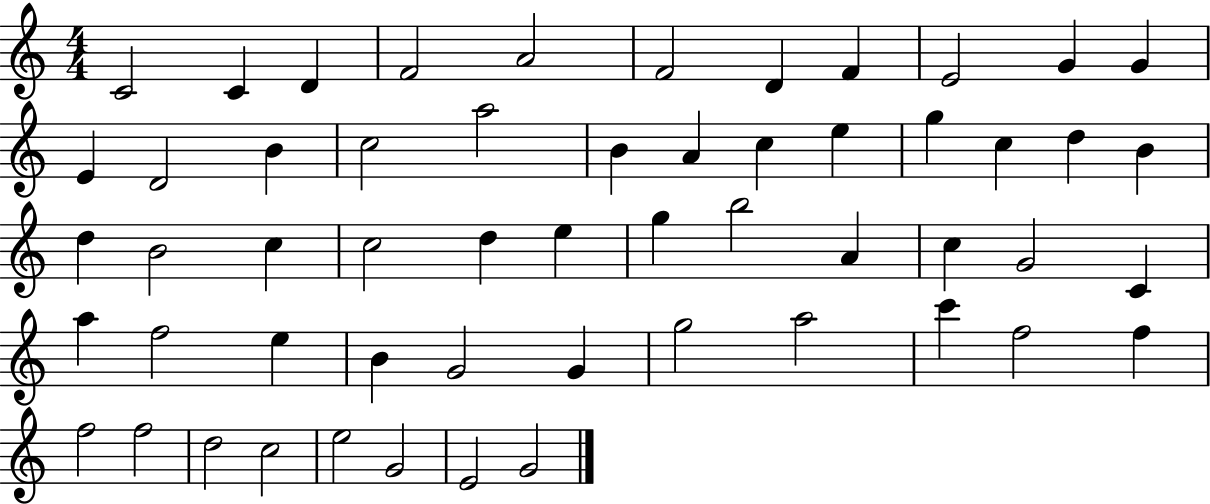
X:1
T:
M:4/4
L:1/8
K:C
C4 C2 D2 | F4 A4 | F4 D2 F2 | E4 G2 G2 |
E2 D4 B2 | c4 a4 | B2 A2 c2 e2 | g2 c2 d2 B2 |
d2 B4 c2 | c4 d2 e2 | g2 b4 A2 | c2 G4 C2 |
a2 f4 e2 | B2 G4 G2 | g4 a4 | c'2 f4 f2 |
f4 f4 | d4 c4 | e4 G4 | E4 G4 |]